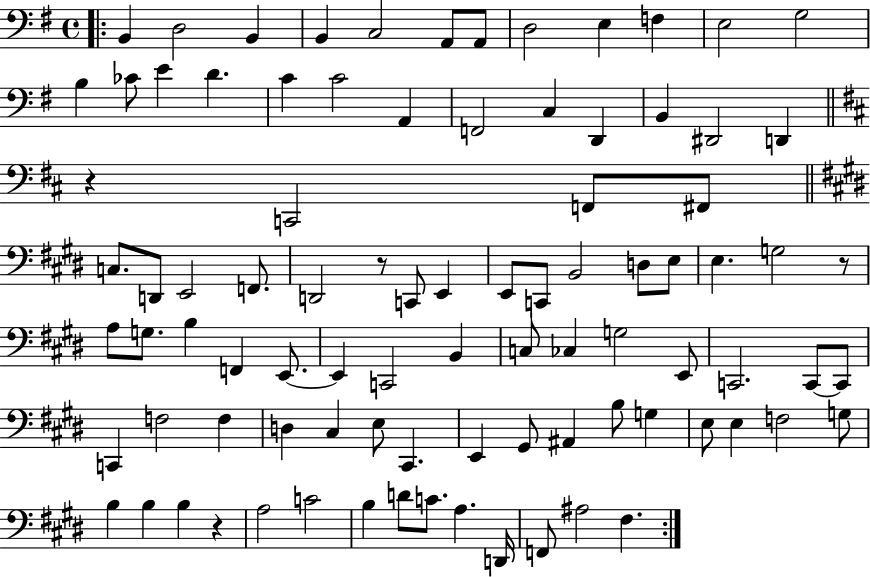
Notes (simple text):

B2/q D3/h B2/q B2/q C3/h A2/e A2/e D3/h E3/q F3/q E3/h G3/h B3/q Cb4/e E4/q D4/q. C4/q C4/h A2/q F2/h C3/q D2/q B2/q D#2/h D2/q R/q C2/h F2/e F#2/e C3/e. D2/e E2/h F2/e. D2/h R/e C2/e E2/q E2/e C2/e B2/h D3/e E3/e E3/q. G3/h R/e A3/e G3/e. B3/q F2/q E2/e. E2/q C2/h B2/q C3/e Cb3/q G3/h E2/e C2/h. C2/e C2/e C2/q F3/h F3/q D3/q C#3/q E3/e C#2/q. E2/q G#2/e A#2/q B3/e G3/q E3/e E3/q F3/h G3/e B3/q B3/q B3/q R/q A3/h C4/h B3/q D4/e C4/e. A3/q. D2/s F2/e A#3/h F#3/q.